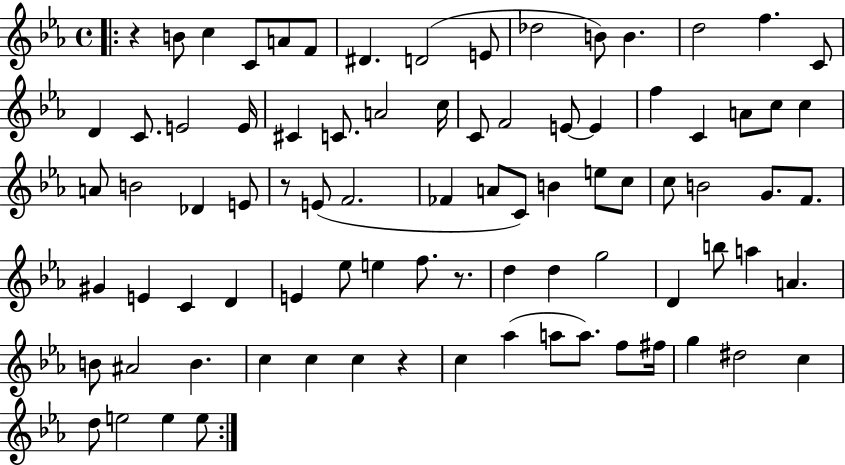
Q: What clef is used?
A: treble